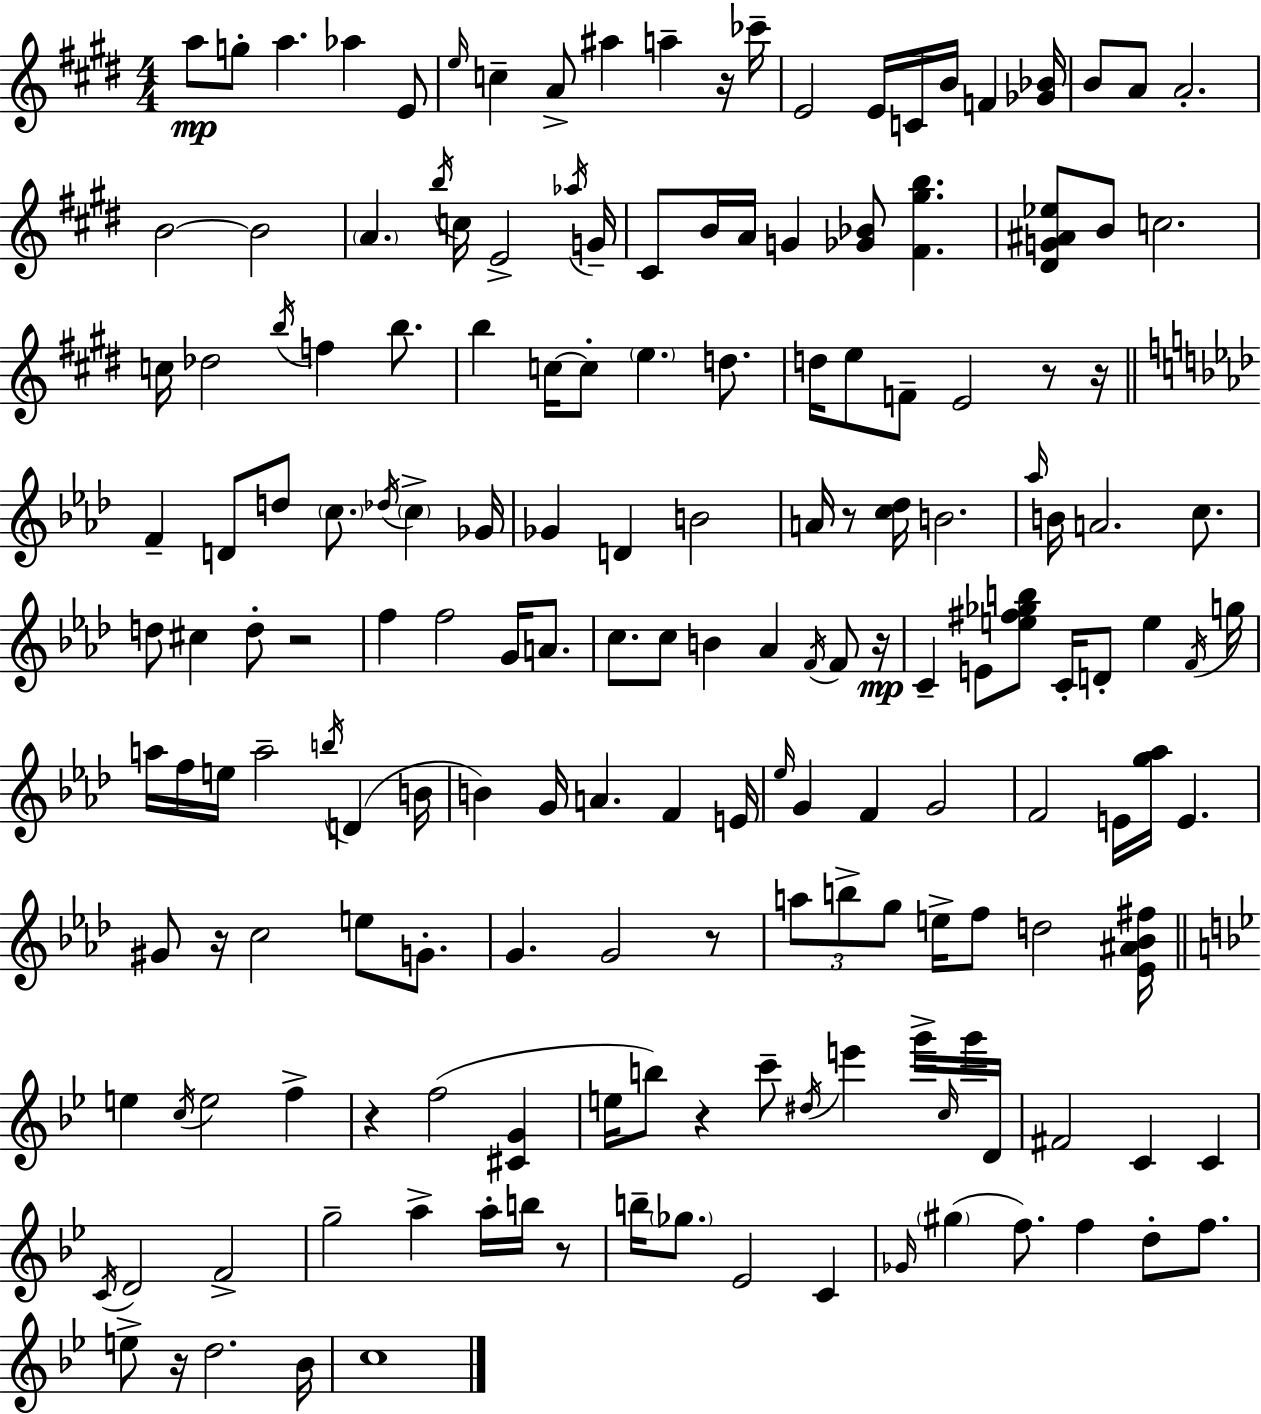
X:1
T:
M:4/4
L:1/8
K:E
!mp!a .=g a3 _a2 E | {e/2} !tenuto!=c2 !accent!A ^a2 !tenuto!=a2 z/2 !tenuto!_c'/2 | E4 E/2 =C/2 B/2 =F2 [_G_B]/2 | B A .A6 |
B4- B4 | A3 {/b/2} =c/2 !accent!E4 {/_a/2} !tenuto!=G/2 | C B/2 A/2 =G2 [_G_B] [F^g=b]3 | [D=G^A_e] B =c6 |
=c/2 _d4 {/b/2} =f2 b3/2 | b2 =c/2- .=c e3 =d3/2 | =d/2 e !tenuto!=F E4 z z/2 ||
K:Ab
!tenuto!F2 =D =d c3/2 {/_d/2} !accent!c2 _G/2 | _G2 =D2 =B4 | =A/2 z [cd]/2 =B6 | {a/2} =B/2 =A6 c3/2 |
=d ^c2 .=d z4 | f2 f4 G/2 =A3/2 | c3/2 c =B2 A2 {/F/2} F !mp!z/2 | !tenuto!C2 =E [=e^f_g=b] .C/2 .=D =e2 {/=F/2} =g/2 |
=a/2 f/2 =e/2 !tenuto!=a4 {/=b/2} (=D2 =B/2 | =B2) G/2 =A3 F2 =E/2 | {e/2} G2 F2 G4 | F4 =E/2 [ga]/2 =E3 |
^G z/2 c4 =e .=G3/2 | G3 G4 z | (3=a !accent!=b g !accent!=e/2 f =d4 [_E^A_B^f]/2 ||
K:Gm
=e2 {/c/2} =e4 !accent!f2 | z2 (f4 [^CG]2 | =e/2 =b) z2 !tenuto!c' {/^d/2} =e'2 !accent!g'/2 {c/2} g'/2 =D/2 | ^F4 C2 C2 |
{/C/2} D4 !accent!F4 | !tenuto!g4 !accent!a2 .a/2 =b/2 z | !tenuto!=b/2 _g3/2 E4 C2 | {_G/2} (^g2 f3/2) f2 .d f3/2 |
!accent!=e z/2 d6 B/2 | c8 |]